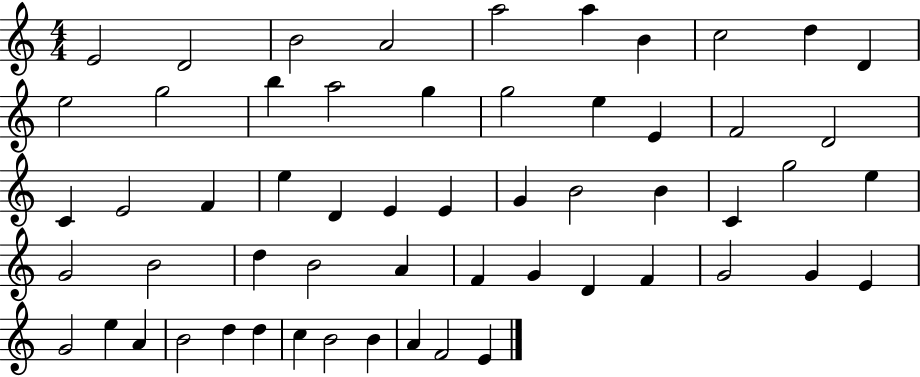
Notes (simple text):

E4/h D4/h B4/h A4/h A5/h A5/q B4/q C5/h D5/q D4/q E5/h G5/h B5/q A5/h G5/q G5/h E5/q E4/q F4/h D4/h C4/q E4/h F4/q E5/q D4/q E4/q E4/q G4/q B4/h B4/q C4/q G5/h E5/q G4/h B4/h D5/q B4/h A4/q F4/q G4/q D4/q F4/q G4/h G4/q E4/q G4/h E5/q A4/q B4/h D5/q D5/q C5/q B4/h B4/q A4/q F4/h E4/q